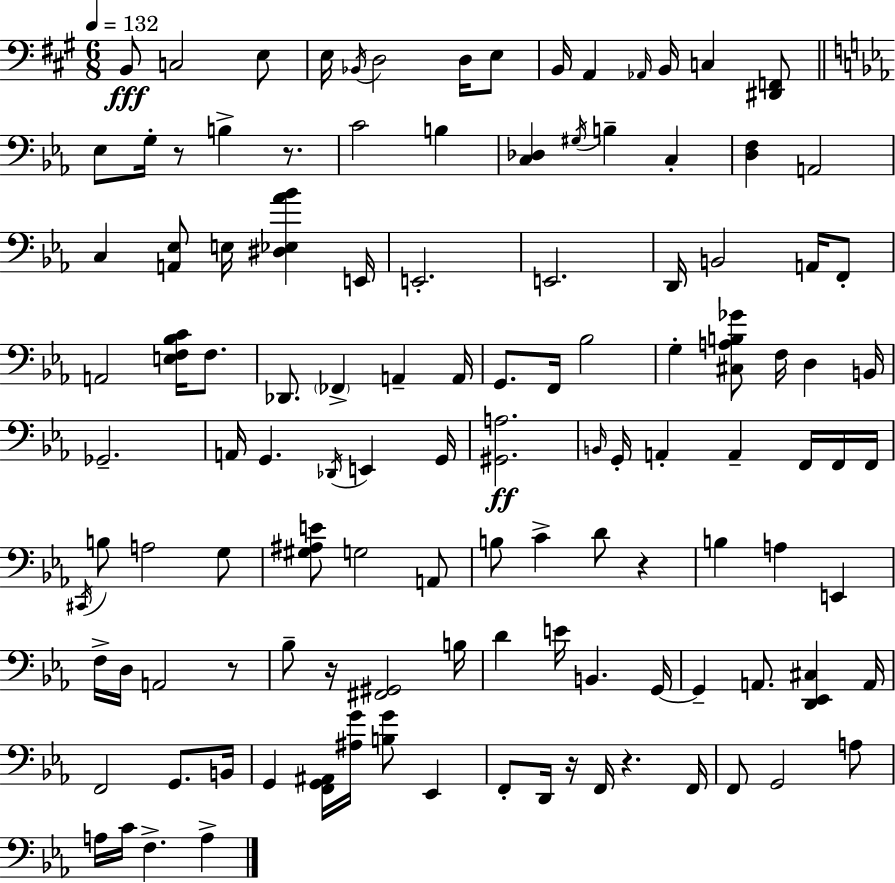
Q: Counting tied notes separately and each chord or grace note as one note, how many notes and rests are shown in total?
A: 118